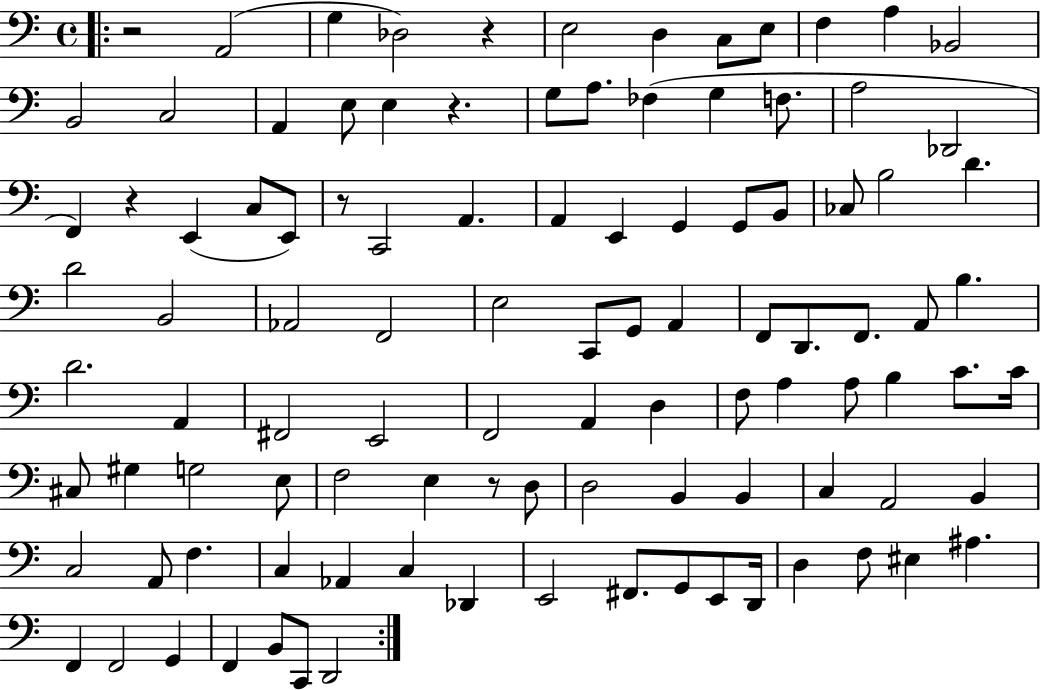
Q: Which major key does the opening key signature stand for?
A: C major